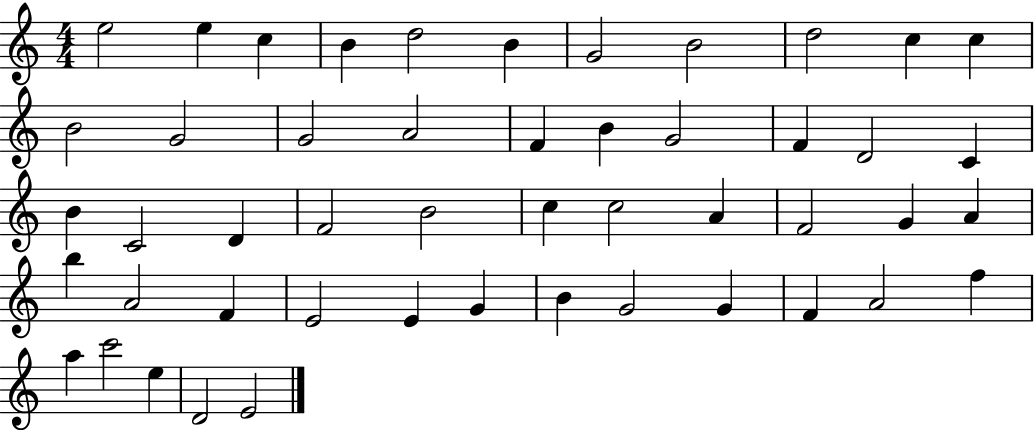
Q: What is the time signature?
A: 4/4